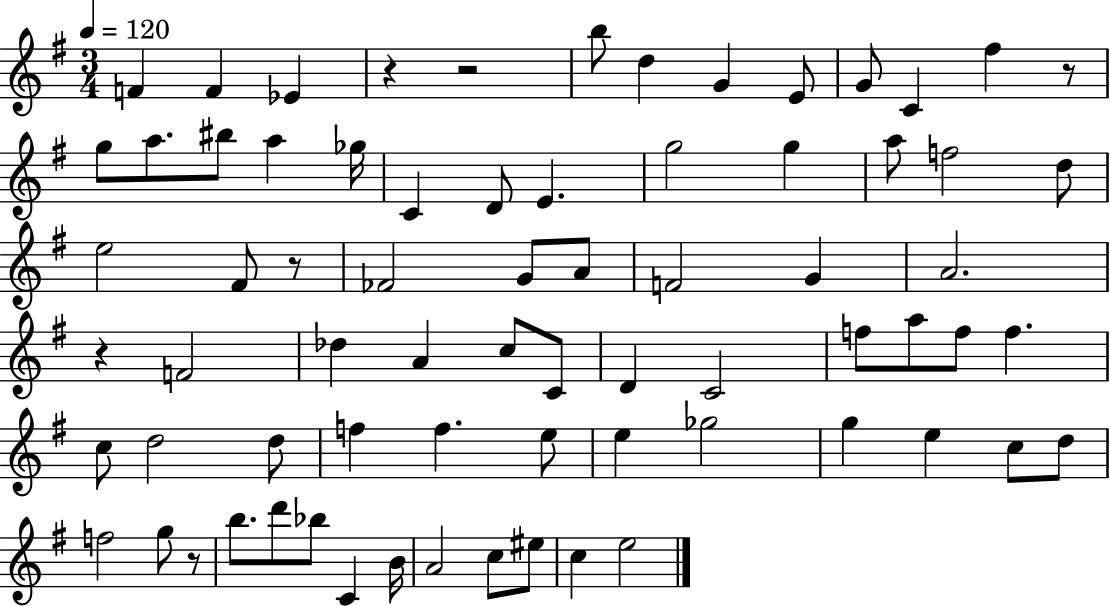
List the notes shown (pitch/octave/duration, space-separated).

F4/q F4/q Eb4/q R/q R/h B5/e D5/q G4/q E4/e G4/e C4/q F#5/q R/e G5/e A5/e. B#5/e A5/q Gb5/s C4/q D4/e E4/q. G5/h G5/q A5/e F5/h D5/e E5/h F#4/e R/e Fb4/h G4/e A4/e F4/h G4/q A4/h. R/q F4/h Db5/q A4/q C5/e C4/e D4/q C4/h F5/e A5/e F5/e F5/q. C5/e D5/h D5/e F5/q F5/q. E5/e E5/q Gb5/h G5/q E5/q C5/e D5/e F5/h G5/e R/e B5/e. D6/e Bb5/e C4/q B4/s A4/h C5/e E#5/e C5/q E5/h